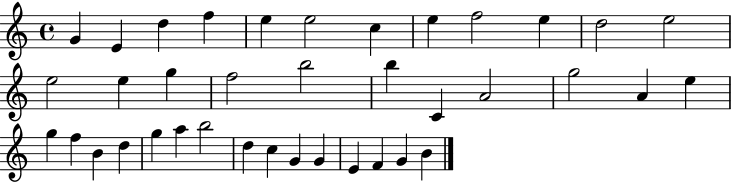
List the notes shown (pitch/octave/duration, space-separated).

G4/q E4/q D5/q F5/q E5/q E5/h C5/q E5/q F5/h E5/q D5/h E5/h E5/h E5/q G5/q F5/h B5/h B5/q C4/q A4/h G5/h A4/q E5/q G5/q F5/q B4/q D5/q G5/q A5/q B5/h D5/q C5/q G4/q G4/q E4/q F4/q G4/q B4/q